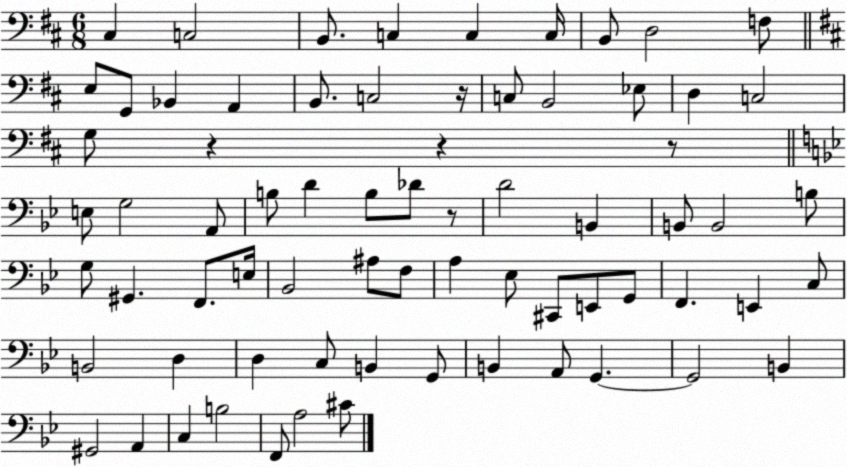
X:1
T:
M:6/8
L:1/8
K:D clef=bass
C,2 =C,4 | B,,3/2 =C,2 =C,2 =C,/2 | B,, D,4 =F, ||
K:D clef=bass
E, G,, _B,,2 A,,2 | B,,3/2 =C,4 z/2 | =C, B,,4 _E, | D,2 =C,4 |
G, z2 z2 z ||
K:Bb clef=bass
=E, G,4 A,, | =B, D2 =B, _D z | D4 =B,,2 | =B,, =B,,4 =B, |
G, ^G,,3 F,,3/2 =E,/2 | B,,4 ^A, F, | A,2 E, ^C,, =E,, G,, | F,,3 =E,,2 C, |
=B,,4 D,2 | D,2 C, =B,,2 G,, | =B,,2 A,, G,,3- | G,,4 =B,,2 |
^G,,4 A,,2 | C,2 =B,4 | F,, A,4 ^C |]